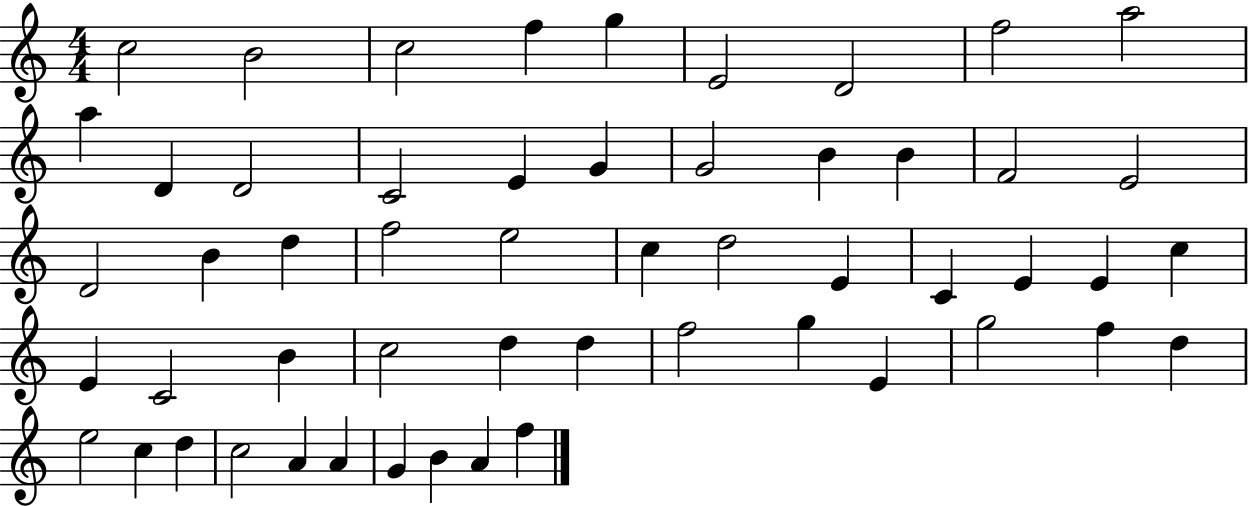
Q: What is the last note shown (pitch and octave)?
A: F5